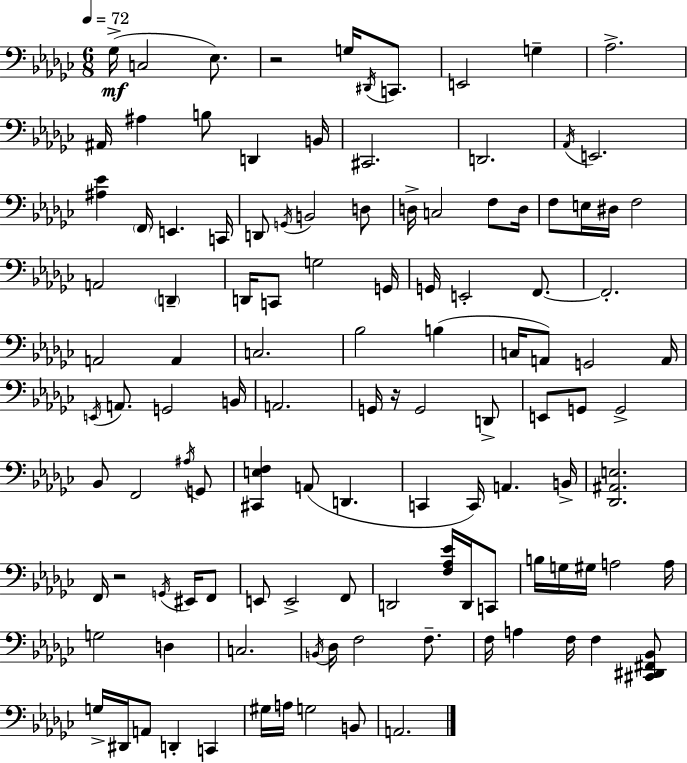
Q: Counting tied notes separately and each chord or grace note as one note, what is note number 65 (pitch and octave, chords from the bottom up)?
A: Bb2